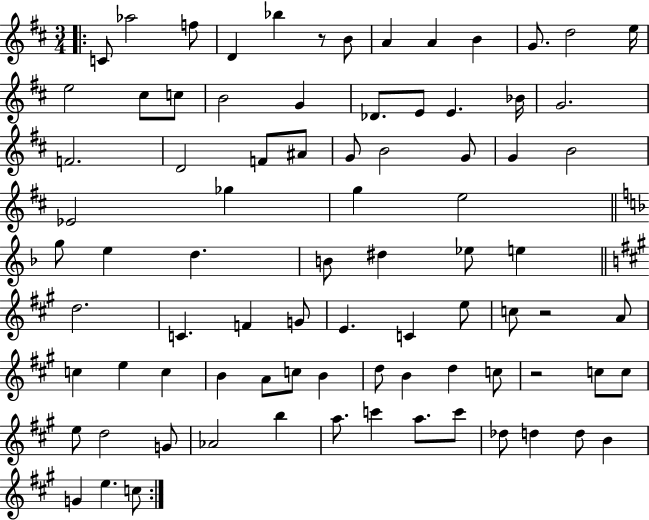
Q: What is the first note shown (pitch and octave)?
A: C4